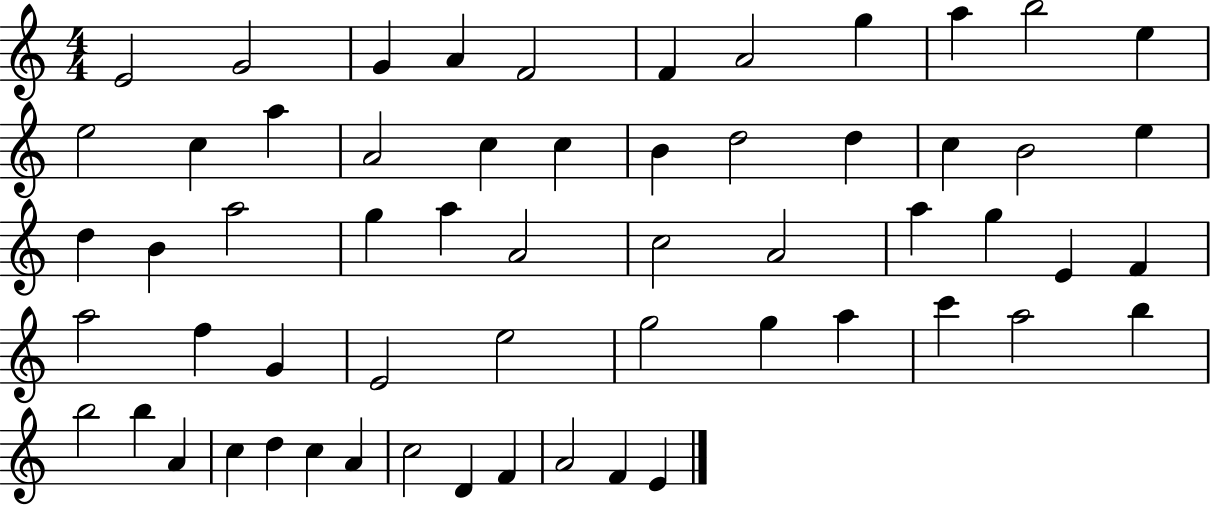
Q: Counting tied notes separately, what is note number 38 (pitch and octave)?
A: G4